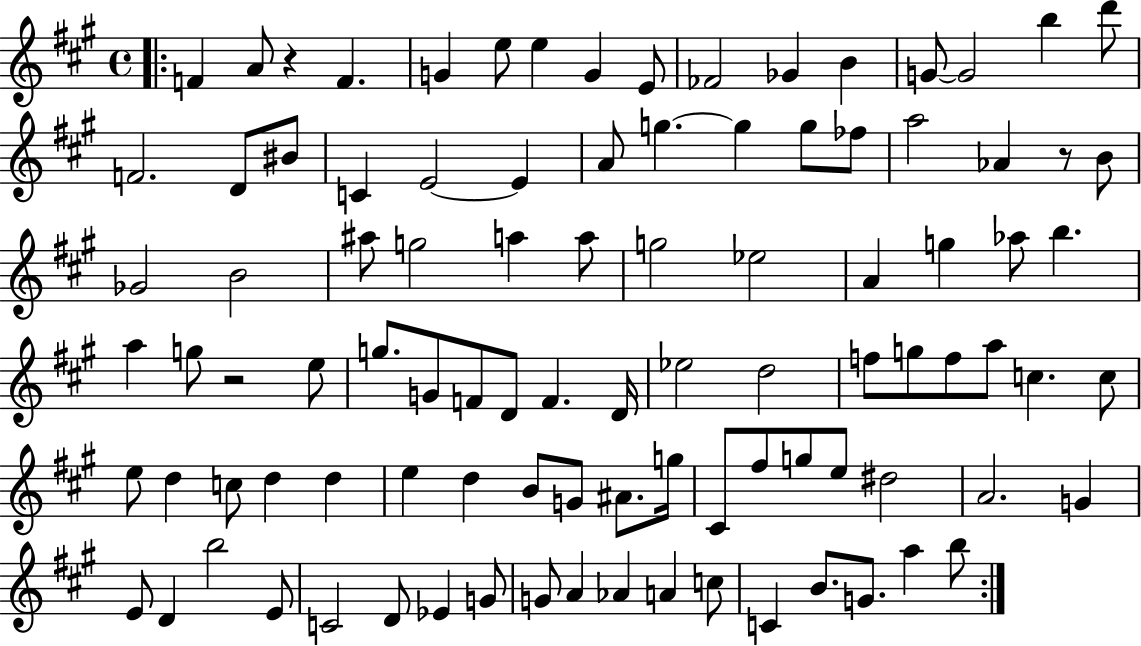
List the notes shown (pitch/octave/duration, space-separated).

F4/q A4/e R/q F4/q. G4/q E5/e E5/q G4/q E4/e Fb4/h Gb4/q B4/q G4/e G4/h B5/q D6/e F4/h. D4/e B#4/e C4/q E4/h E4/q A4/e G5/q. G5/q G5/e Fb5/e A5/h Ab4/q R/e B4/e Gb4/h B4/h A#5/e G5/h A5/q A5/e G5/h Eb5/h A4/q G5/q Ab5/e B5/q. A5/q G5/e R/h E5/e G5/e. G4/e F4/e D4/e F4/q. D4/s Eb5/h D5/h F5/e G5/e F5/e A5/e C5/q. C5/e E5/e D5/q C5/e D5/q D5/q E5/q D5/q B4/e G4/e A#4/e. G5/s C#4/e F#5/e G5/e E5/e D#5/h A4/h. G4/q E4/e D4/q B5/h E4/e C4/h D4/e Eb4/q G4/e G4/e A4/q Ab4/q A4/q C5/e C4/q B4/e. G4/e. A5/q B5/e